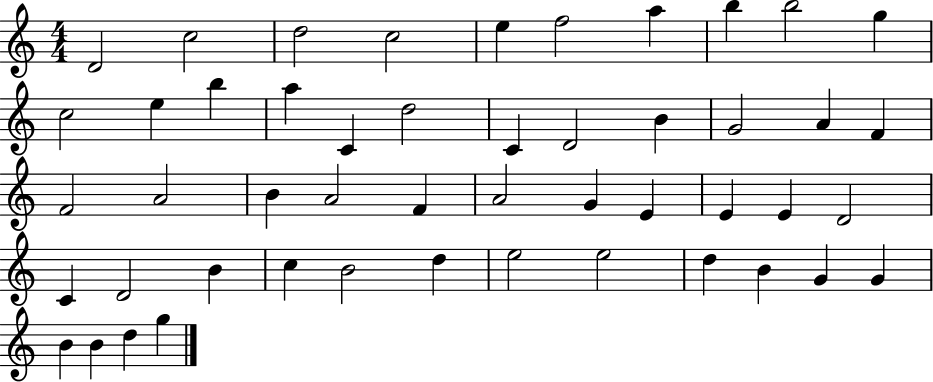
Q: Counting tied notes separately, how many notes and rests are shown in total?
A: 49